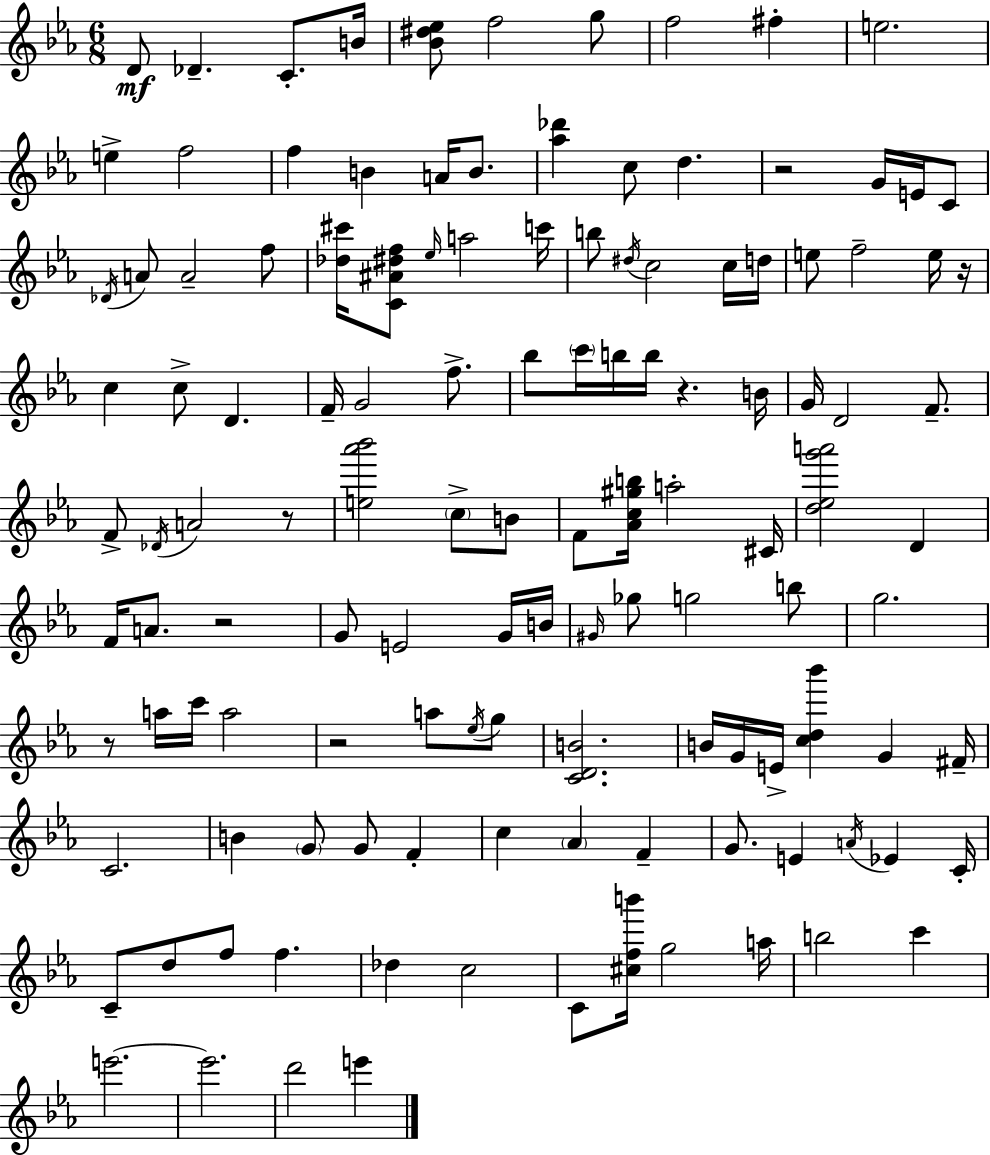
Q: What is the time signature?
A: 6/8